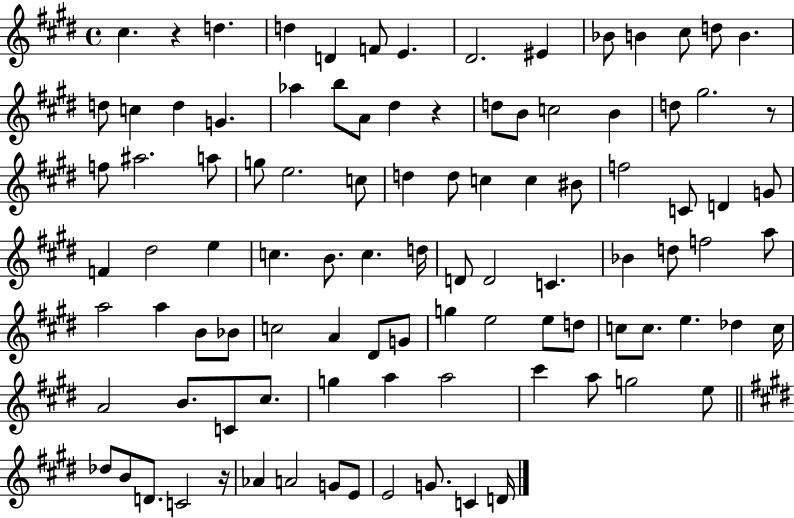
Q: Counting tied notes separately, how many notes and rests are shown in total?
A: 100